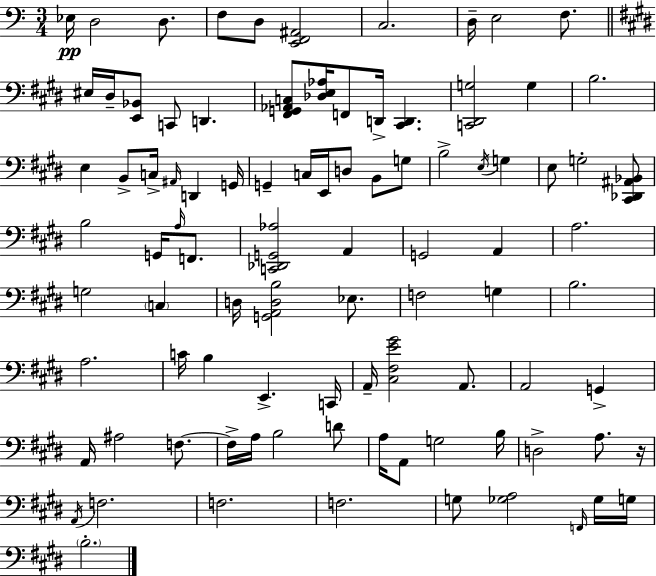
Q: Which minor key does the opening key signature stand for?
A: A minor